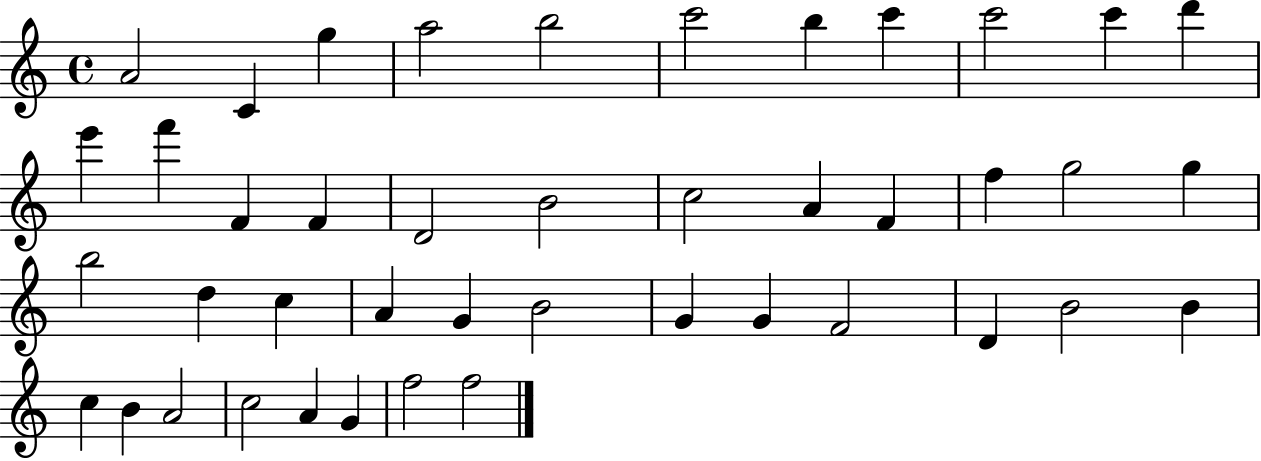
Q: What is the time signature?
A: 4/4